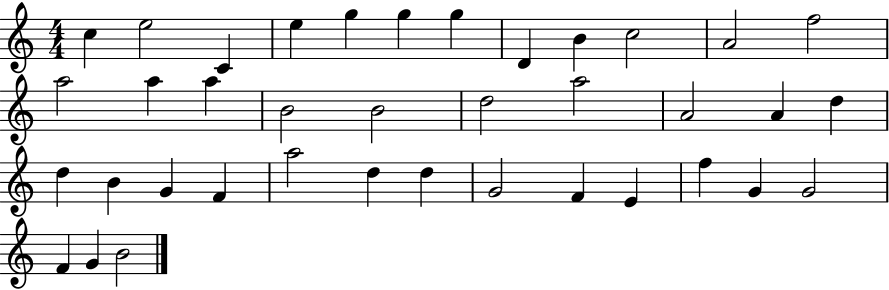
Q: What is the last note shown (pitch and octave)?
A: B4